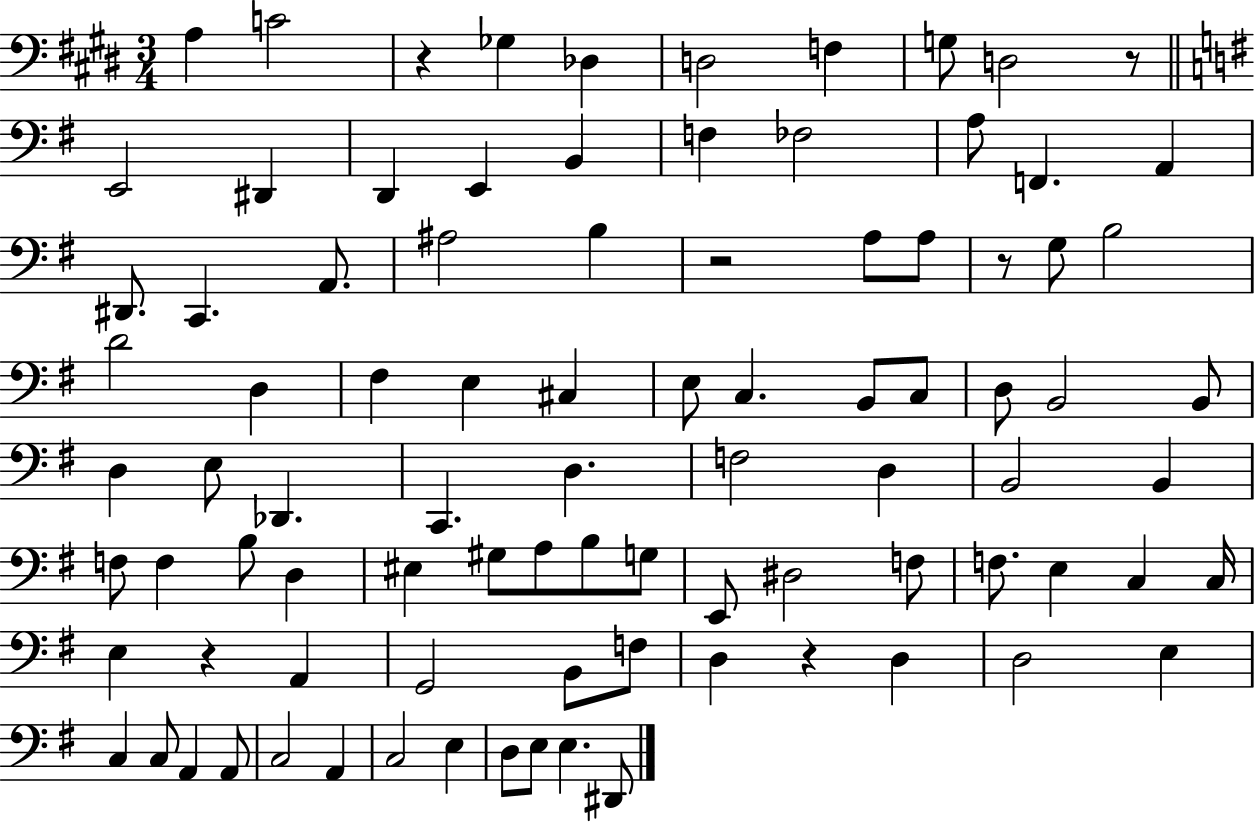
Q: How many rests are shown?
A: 6